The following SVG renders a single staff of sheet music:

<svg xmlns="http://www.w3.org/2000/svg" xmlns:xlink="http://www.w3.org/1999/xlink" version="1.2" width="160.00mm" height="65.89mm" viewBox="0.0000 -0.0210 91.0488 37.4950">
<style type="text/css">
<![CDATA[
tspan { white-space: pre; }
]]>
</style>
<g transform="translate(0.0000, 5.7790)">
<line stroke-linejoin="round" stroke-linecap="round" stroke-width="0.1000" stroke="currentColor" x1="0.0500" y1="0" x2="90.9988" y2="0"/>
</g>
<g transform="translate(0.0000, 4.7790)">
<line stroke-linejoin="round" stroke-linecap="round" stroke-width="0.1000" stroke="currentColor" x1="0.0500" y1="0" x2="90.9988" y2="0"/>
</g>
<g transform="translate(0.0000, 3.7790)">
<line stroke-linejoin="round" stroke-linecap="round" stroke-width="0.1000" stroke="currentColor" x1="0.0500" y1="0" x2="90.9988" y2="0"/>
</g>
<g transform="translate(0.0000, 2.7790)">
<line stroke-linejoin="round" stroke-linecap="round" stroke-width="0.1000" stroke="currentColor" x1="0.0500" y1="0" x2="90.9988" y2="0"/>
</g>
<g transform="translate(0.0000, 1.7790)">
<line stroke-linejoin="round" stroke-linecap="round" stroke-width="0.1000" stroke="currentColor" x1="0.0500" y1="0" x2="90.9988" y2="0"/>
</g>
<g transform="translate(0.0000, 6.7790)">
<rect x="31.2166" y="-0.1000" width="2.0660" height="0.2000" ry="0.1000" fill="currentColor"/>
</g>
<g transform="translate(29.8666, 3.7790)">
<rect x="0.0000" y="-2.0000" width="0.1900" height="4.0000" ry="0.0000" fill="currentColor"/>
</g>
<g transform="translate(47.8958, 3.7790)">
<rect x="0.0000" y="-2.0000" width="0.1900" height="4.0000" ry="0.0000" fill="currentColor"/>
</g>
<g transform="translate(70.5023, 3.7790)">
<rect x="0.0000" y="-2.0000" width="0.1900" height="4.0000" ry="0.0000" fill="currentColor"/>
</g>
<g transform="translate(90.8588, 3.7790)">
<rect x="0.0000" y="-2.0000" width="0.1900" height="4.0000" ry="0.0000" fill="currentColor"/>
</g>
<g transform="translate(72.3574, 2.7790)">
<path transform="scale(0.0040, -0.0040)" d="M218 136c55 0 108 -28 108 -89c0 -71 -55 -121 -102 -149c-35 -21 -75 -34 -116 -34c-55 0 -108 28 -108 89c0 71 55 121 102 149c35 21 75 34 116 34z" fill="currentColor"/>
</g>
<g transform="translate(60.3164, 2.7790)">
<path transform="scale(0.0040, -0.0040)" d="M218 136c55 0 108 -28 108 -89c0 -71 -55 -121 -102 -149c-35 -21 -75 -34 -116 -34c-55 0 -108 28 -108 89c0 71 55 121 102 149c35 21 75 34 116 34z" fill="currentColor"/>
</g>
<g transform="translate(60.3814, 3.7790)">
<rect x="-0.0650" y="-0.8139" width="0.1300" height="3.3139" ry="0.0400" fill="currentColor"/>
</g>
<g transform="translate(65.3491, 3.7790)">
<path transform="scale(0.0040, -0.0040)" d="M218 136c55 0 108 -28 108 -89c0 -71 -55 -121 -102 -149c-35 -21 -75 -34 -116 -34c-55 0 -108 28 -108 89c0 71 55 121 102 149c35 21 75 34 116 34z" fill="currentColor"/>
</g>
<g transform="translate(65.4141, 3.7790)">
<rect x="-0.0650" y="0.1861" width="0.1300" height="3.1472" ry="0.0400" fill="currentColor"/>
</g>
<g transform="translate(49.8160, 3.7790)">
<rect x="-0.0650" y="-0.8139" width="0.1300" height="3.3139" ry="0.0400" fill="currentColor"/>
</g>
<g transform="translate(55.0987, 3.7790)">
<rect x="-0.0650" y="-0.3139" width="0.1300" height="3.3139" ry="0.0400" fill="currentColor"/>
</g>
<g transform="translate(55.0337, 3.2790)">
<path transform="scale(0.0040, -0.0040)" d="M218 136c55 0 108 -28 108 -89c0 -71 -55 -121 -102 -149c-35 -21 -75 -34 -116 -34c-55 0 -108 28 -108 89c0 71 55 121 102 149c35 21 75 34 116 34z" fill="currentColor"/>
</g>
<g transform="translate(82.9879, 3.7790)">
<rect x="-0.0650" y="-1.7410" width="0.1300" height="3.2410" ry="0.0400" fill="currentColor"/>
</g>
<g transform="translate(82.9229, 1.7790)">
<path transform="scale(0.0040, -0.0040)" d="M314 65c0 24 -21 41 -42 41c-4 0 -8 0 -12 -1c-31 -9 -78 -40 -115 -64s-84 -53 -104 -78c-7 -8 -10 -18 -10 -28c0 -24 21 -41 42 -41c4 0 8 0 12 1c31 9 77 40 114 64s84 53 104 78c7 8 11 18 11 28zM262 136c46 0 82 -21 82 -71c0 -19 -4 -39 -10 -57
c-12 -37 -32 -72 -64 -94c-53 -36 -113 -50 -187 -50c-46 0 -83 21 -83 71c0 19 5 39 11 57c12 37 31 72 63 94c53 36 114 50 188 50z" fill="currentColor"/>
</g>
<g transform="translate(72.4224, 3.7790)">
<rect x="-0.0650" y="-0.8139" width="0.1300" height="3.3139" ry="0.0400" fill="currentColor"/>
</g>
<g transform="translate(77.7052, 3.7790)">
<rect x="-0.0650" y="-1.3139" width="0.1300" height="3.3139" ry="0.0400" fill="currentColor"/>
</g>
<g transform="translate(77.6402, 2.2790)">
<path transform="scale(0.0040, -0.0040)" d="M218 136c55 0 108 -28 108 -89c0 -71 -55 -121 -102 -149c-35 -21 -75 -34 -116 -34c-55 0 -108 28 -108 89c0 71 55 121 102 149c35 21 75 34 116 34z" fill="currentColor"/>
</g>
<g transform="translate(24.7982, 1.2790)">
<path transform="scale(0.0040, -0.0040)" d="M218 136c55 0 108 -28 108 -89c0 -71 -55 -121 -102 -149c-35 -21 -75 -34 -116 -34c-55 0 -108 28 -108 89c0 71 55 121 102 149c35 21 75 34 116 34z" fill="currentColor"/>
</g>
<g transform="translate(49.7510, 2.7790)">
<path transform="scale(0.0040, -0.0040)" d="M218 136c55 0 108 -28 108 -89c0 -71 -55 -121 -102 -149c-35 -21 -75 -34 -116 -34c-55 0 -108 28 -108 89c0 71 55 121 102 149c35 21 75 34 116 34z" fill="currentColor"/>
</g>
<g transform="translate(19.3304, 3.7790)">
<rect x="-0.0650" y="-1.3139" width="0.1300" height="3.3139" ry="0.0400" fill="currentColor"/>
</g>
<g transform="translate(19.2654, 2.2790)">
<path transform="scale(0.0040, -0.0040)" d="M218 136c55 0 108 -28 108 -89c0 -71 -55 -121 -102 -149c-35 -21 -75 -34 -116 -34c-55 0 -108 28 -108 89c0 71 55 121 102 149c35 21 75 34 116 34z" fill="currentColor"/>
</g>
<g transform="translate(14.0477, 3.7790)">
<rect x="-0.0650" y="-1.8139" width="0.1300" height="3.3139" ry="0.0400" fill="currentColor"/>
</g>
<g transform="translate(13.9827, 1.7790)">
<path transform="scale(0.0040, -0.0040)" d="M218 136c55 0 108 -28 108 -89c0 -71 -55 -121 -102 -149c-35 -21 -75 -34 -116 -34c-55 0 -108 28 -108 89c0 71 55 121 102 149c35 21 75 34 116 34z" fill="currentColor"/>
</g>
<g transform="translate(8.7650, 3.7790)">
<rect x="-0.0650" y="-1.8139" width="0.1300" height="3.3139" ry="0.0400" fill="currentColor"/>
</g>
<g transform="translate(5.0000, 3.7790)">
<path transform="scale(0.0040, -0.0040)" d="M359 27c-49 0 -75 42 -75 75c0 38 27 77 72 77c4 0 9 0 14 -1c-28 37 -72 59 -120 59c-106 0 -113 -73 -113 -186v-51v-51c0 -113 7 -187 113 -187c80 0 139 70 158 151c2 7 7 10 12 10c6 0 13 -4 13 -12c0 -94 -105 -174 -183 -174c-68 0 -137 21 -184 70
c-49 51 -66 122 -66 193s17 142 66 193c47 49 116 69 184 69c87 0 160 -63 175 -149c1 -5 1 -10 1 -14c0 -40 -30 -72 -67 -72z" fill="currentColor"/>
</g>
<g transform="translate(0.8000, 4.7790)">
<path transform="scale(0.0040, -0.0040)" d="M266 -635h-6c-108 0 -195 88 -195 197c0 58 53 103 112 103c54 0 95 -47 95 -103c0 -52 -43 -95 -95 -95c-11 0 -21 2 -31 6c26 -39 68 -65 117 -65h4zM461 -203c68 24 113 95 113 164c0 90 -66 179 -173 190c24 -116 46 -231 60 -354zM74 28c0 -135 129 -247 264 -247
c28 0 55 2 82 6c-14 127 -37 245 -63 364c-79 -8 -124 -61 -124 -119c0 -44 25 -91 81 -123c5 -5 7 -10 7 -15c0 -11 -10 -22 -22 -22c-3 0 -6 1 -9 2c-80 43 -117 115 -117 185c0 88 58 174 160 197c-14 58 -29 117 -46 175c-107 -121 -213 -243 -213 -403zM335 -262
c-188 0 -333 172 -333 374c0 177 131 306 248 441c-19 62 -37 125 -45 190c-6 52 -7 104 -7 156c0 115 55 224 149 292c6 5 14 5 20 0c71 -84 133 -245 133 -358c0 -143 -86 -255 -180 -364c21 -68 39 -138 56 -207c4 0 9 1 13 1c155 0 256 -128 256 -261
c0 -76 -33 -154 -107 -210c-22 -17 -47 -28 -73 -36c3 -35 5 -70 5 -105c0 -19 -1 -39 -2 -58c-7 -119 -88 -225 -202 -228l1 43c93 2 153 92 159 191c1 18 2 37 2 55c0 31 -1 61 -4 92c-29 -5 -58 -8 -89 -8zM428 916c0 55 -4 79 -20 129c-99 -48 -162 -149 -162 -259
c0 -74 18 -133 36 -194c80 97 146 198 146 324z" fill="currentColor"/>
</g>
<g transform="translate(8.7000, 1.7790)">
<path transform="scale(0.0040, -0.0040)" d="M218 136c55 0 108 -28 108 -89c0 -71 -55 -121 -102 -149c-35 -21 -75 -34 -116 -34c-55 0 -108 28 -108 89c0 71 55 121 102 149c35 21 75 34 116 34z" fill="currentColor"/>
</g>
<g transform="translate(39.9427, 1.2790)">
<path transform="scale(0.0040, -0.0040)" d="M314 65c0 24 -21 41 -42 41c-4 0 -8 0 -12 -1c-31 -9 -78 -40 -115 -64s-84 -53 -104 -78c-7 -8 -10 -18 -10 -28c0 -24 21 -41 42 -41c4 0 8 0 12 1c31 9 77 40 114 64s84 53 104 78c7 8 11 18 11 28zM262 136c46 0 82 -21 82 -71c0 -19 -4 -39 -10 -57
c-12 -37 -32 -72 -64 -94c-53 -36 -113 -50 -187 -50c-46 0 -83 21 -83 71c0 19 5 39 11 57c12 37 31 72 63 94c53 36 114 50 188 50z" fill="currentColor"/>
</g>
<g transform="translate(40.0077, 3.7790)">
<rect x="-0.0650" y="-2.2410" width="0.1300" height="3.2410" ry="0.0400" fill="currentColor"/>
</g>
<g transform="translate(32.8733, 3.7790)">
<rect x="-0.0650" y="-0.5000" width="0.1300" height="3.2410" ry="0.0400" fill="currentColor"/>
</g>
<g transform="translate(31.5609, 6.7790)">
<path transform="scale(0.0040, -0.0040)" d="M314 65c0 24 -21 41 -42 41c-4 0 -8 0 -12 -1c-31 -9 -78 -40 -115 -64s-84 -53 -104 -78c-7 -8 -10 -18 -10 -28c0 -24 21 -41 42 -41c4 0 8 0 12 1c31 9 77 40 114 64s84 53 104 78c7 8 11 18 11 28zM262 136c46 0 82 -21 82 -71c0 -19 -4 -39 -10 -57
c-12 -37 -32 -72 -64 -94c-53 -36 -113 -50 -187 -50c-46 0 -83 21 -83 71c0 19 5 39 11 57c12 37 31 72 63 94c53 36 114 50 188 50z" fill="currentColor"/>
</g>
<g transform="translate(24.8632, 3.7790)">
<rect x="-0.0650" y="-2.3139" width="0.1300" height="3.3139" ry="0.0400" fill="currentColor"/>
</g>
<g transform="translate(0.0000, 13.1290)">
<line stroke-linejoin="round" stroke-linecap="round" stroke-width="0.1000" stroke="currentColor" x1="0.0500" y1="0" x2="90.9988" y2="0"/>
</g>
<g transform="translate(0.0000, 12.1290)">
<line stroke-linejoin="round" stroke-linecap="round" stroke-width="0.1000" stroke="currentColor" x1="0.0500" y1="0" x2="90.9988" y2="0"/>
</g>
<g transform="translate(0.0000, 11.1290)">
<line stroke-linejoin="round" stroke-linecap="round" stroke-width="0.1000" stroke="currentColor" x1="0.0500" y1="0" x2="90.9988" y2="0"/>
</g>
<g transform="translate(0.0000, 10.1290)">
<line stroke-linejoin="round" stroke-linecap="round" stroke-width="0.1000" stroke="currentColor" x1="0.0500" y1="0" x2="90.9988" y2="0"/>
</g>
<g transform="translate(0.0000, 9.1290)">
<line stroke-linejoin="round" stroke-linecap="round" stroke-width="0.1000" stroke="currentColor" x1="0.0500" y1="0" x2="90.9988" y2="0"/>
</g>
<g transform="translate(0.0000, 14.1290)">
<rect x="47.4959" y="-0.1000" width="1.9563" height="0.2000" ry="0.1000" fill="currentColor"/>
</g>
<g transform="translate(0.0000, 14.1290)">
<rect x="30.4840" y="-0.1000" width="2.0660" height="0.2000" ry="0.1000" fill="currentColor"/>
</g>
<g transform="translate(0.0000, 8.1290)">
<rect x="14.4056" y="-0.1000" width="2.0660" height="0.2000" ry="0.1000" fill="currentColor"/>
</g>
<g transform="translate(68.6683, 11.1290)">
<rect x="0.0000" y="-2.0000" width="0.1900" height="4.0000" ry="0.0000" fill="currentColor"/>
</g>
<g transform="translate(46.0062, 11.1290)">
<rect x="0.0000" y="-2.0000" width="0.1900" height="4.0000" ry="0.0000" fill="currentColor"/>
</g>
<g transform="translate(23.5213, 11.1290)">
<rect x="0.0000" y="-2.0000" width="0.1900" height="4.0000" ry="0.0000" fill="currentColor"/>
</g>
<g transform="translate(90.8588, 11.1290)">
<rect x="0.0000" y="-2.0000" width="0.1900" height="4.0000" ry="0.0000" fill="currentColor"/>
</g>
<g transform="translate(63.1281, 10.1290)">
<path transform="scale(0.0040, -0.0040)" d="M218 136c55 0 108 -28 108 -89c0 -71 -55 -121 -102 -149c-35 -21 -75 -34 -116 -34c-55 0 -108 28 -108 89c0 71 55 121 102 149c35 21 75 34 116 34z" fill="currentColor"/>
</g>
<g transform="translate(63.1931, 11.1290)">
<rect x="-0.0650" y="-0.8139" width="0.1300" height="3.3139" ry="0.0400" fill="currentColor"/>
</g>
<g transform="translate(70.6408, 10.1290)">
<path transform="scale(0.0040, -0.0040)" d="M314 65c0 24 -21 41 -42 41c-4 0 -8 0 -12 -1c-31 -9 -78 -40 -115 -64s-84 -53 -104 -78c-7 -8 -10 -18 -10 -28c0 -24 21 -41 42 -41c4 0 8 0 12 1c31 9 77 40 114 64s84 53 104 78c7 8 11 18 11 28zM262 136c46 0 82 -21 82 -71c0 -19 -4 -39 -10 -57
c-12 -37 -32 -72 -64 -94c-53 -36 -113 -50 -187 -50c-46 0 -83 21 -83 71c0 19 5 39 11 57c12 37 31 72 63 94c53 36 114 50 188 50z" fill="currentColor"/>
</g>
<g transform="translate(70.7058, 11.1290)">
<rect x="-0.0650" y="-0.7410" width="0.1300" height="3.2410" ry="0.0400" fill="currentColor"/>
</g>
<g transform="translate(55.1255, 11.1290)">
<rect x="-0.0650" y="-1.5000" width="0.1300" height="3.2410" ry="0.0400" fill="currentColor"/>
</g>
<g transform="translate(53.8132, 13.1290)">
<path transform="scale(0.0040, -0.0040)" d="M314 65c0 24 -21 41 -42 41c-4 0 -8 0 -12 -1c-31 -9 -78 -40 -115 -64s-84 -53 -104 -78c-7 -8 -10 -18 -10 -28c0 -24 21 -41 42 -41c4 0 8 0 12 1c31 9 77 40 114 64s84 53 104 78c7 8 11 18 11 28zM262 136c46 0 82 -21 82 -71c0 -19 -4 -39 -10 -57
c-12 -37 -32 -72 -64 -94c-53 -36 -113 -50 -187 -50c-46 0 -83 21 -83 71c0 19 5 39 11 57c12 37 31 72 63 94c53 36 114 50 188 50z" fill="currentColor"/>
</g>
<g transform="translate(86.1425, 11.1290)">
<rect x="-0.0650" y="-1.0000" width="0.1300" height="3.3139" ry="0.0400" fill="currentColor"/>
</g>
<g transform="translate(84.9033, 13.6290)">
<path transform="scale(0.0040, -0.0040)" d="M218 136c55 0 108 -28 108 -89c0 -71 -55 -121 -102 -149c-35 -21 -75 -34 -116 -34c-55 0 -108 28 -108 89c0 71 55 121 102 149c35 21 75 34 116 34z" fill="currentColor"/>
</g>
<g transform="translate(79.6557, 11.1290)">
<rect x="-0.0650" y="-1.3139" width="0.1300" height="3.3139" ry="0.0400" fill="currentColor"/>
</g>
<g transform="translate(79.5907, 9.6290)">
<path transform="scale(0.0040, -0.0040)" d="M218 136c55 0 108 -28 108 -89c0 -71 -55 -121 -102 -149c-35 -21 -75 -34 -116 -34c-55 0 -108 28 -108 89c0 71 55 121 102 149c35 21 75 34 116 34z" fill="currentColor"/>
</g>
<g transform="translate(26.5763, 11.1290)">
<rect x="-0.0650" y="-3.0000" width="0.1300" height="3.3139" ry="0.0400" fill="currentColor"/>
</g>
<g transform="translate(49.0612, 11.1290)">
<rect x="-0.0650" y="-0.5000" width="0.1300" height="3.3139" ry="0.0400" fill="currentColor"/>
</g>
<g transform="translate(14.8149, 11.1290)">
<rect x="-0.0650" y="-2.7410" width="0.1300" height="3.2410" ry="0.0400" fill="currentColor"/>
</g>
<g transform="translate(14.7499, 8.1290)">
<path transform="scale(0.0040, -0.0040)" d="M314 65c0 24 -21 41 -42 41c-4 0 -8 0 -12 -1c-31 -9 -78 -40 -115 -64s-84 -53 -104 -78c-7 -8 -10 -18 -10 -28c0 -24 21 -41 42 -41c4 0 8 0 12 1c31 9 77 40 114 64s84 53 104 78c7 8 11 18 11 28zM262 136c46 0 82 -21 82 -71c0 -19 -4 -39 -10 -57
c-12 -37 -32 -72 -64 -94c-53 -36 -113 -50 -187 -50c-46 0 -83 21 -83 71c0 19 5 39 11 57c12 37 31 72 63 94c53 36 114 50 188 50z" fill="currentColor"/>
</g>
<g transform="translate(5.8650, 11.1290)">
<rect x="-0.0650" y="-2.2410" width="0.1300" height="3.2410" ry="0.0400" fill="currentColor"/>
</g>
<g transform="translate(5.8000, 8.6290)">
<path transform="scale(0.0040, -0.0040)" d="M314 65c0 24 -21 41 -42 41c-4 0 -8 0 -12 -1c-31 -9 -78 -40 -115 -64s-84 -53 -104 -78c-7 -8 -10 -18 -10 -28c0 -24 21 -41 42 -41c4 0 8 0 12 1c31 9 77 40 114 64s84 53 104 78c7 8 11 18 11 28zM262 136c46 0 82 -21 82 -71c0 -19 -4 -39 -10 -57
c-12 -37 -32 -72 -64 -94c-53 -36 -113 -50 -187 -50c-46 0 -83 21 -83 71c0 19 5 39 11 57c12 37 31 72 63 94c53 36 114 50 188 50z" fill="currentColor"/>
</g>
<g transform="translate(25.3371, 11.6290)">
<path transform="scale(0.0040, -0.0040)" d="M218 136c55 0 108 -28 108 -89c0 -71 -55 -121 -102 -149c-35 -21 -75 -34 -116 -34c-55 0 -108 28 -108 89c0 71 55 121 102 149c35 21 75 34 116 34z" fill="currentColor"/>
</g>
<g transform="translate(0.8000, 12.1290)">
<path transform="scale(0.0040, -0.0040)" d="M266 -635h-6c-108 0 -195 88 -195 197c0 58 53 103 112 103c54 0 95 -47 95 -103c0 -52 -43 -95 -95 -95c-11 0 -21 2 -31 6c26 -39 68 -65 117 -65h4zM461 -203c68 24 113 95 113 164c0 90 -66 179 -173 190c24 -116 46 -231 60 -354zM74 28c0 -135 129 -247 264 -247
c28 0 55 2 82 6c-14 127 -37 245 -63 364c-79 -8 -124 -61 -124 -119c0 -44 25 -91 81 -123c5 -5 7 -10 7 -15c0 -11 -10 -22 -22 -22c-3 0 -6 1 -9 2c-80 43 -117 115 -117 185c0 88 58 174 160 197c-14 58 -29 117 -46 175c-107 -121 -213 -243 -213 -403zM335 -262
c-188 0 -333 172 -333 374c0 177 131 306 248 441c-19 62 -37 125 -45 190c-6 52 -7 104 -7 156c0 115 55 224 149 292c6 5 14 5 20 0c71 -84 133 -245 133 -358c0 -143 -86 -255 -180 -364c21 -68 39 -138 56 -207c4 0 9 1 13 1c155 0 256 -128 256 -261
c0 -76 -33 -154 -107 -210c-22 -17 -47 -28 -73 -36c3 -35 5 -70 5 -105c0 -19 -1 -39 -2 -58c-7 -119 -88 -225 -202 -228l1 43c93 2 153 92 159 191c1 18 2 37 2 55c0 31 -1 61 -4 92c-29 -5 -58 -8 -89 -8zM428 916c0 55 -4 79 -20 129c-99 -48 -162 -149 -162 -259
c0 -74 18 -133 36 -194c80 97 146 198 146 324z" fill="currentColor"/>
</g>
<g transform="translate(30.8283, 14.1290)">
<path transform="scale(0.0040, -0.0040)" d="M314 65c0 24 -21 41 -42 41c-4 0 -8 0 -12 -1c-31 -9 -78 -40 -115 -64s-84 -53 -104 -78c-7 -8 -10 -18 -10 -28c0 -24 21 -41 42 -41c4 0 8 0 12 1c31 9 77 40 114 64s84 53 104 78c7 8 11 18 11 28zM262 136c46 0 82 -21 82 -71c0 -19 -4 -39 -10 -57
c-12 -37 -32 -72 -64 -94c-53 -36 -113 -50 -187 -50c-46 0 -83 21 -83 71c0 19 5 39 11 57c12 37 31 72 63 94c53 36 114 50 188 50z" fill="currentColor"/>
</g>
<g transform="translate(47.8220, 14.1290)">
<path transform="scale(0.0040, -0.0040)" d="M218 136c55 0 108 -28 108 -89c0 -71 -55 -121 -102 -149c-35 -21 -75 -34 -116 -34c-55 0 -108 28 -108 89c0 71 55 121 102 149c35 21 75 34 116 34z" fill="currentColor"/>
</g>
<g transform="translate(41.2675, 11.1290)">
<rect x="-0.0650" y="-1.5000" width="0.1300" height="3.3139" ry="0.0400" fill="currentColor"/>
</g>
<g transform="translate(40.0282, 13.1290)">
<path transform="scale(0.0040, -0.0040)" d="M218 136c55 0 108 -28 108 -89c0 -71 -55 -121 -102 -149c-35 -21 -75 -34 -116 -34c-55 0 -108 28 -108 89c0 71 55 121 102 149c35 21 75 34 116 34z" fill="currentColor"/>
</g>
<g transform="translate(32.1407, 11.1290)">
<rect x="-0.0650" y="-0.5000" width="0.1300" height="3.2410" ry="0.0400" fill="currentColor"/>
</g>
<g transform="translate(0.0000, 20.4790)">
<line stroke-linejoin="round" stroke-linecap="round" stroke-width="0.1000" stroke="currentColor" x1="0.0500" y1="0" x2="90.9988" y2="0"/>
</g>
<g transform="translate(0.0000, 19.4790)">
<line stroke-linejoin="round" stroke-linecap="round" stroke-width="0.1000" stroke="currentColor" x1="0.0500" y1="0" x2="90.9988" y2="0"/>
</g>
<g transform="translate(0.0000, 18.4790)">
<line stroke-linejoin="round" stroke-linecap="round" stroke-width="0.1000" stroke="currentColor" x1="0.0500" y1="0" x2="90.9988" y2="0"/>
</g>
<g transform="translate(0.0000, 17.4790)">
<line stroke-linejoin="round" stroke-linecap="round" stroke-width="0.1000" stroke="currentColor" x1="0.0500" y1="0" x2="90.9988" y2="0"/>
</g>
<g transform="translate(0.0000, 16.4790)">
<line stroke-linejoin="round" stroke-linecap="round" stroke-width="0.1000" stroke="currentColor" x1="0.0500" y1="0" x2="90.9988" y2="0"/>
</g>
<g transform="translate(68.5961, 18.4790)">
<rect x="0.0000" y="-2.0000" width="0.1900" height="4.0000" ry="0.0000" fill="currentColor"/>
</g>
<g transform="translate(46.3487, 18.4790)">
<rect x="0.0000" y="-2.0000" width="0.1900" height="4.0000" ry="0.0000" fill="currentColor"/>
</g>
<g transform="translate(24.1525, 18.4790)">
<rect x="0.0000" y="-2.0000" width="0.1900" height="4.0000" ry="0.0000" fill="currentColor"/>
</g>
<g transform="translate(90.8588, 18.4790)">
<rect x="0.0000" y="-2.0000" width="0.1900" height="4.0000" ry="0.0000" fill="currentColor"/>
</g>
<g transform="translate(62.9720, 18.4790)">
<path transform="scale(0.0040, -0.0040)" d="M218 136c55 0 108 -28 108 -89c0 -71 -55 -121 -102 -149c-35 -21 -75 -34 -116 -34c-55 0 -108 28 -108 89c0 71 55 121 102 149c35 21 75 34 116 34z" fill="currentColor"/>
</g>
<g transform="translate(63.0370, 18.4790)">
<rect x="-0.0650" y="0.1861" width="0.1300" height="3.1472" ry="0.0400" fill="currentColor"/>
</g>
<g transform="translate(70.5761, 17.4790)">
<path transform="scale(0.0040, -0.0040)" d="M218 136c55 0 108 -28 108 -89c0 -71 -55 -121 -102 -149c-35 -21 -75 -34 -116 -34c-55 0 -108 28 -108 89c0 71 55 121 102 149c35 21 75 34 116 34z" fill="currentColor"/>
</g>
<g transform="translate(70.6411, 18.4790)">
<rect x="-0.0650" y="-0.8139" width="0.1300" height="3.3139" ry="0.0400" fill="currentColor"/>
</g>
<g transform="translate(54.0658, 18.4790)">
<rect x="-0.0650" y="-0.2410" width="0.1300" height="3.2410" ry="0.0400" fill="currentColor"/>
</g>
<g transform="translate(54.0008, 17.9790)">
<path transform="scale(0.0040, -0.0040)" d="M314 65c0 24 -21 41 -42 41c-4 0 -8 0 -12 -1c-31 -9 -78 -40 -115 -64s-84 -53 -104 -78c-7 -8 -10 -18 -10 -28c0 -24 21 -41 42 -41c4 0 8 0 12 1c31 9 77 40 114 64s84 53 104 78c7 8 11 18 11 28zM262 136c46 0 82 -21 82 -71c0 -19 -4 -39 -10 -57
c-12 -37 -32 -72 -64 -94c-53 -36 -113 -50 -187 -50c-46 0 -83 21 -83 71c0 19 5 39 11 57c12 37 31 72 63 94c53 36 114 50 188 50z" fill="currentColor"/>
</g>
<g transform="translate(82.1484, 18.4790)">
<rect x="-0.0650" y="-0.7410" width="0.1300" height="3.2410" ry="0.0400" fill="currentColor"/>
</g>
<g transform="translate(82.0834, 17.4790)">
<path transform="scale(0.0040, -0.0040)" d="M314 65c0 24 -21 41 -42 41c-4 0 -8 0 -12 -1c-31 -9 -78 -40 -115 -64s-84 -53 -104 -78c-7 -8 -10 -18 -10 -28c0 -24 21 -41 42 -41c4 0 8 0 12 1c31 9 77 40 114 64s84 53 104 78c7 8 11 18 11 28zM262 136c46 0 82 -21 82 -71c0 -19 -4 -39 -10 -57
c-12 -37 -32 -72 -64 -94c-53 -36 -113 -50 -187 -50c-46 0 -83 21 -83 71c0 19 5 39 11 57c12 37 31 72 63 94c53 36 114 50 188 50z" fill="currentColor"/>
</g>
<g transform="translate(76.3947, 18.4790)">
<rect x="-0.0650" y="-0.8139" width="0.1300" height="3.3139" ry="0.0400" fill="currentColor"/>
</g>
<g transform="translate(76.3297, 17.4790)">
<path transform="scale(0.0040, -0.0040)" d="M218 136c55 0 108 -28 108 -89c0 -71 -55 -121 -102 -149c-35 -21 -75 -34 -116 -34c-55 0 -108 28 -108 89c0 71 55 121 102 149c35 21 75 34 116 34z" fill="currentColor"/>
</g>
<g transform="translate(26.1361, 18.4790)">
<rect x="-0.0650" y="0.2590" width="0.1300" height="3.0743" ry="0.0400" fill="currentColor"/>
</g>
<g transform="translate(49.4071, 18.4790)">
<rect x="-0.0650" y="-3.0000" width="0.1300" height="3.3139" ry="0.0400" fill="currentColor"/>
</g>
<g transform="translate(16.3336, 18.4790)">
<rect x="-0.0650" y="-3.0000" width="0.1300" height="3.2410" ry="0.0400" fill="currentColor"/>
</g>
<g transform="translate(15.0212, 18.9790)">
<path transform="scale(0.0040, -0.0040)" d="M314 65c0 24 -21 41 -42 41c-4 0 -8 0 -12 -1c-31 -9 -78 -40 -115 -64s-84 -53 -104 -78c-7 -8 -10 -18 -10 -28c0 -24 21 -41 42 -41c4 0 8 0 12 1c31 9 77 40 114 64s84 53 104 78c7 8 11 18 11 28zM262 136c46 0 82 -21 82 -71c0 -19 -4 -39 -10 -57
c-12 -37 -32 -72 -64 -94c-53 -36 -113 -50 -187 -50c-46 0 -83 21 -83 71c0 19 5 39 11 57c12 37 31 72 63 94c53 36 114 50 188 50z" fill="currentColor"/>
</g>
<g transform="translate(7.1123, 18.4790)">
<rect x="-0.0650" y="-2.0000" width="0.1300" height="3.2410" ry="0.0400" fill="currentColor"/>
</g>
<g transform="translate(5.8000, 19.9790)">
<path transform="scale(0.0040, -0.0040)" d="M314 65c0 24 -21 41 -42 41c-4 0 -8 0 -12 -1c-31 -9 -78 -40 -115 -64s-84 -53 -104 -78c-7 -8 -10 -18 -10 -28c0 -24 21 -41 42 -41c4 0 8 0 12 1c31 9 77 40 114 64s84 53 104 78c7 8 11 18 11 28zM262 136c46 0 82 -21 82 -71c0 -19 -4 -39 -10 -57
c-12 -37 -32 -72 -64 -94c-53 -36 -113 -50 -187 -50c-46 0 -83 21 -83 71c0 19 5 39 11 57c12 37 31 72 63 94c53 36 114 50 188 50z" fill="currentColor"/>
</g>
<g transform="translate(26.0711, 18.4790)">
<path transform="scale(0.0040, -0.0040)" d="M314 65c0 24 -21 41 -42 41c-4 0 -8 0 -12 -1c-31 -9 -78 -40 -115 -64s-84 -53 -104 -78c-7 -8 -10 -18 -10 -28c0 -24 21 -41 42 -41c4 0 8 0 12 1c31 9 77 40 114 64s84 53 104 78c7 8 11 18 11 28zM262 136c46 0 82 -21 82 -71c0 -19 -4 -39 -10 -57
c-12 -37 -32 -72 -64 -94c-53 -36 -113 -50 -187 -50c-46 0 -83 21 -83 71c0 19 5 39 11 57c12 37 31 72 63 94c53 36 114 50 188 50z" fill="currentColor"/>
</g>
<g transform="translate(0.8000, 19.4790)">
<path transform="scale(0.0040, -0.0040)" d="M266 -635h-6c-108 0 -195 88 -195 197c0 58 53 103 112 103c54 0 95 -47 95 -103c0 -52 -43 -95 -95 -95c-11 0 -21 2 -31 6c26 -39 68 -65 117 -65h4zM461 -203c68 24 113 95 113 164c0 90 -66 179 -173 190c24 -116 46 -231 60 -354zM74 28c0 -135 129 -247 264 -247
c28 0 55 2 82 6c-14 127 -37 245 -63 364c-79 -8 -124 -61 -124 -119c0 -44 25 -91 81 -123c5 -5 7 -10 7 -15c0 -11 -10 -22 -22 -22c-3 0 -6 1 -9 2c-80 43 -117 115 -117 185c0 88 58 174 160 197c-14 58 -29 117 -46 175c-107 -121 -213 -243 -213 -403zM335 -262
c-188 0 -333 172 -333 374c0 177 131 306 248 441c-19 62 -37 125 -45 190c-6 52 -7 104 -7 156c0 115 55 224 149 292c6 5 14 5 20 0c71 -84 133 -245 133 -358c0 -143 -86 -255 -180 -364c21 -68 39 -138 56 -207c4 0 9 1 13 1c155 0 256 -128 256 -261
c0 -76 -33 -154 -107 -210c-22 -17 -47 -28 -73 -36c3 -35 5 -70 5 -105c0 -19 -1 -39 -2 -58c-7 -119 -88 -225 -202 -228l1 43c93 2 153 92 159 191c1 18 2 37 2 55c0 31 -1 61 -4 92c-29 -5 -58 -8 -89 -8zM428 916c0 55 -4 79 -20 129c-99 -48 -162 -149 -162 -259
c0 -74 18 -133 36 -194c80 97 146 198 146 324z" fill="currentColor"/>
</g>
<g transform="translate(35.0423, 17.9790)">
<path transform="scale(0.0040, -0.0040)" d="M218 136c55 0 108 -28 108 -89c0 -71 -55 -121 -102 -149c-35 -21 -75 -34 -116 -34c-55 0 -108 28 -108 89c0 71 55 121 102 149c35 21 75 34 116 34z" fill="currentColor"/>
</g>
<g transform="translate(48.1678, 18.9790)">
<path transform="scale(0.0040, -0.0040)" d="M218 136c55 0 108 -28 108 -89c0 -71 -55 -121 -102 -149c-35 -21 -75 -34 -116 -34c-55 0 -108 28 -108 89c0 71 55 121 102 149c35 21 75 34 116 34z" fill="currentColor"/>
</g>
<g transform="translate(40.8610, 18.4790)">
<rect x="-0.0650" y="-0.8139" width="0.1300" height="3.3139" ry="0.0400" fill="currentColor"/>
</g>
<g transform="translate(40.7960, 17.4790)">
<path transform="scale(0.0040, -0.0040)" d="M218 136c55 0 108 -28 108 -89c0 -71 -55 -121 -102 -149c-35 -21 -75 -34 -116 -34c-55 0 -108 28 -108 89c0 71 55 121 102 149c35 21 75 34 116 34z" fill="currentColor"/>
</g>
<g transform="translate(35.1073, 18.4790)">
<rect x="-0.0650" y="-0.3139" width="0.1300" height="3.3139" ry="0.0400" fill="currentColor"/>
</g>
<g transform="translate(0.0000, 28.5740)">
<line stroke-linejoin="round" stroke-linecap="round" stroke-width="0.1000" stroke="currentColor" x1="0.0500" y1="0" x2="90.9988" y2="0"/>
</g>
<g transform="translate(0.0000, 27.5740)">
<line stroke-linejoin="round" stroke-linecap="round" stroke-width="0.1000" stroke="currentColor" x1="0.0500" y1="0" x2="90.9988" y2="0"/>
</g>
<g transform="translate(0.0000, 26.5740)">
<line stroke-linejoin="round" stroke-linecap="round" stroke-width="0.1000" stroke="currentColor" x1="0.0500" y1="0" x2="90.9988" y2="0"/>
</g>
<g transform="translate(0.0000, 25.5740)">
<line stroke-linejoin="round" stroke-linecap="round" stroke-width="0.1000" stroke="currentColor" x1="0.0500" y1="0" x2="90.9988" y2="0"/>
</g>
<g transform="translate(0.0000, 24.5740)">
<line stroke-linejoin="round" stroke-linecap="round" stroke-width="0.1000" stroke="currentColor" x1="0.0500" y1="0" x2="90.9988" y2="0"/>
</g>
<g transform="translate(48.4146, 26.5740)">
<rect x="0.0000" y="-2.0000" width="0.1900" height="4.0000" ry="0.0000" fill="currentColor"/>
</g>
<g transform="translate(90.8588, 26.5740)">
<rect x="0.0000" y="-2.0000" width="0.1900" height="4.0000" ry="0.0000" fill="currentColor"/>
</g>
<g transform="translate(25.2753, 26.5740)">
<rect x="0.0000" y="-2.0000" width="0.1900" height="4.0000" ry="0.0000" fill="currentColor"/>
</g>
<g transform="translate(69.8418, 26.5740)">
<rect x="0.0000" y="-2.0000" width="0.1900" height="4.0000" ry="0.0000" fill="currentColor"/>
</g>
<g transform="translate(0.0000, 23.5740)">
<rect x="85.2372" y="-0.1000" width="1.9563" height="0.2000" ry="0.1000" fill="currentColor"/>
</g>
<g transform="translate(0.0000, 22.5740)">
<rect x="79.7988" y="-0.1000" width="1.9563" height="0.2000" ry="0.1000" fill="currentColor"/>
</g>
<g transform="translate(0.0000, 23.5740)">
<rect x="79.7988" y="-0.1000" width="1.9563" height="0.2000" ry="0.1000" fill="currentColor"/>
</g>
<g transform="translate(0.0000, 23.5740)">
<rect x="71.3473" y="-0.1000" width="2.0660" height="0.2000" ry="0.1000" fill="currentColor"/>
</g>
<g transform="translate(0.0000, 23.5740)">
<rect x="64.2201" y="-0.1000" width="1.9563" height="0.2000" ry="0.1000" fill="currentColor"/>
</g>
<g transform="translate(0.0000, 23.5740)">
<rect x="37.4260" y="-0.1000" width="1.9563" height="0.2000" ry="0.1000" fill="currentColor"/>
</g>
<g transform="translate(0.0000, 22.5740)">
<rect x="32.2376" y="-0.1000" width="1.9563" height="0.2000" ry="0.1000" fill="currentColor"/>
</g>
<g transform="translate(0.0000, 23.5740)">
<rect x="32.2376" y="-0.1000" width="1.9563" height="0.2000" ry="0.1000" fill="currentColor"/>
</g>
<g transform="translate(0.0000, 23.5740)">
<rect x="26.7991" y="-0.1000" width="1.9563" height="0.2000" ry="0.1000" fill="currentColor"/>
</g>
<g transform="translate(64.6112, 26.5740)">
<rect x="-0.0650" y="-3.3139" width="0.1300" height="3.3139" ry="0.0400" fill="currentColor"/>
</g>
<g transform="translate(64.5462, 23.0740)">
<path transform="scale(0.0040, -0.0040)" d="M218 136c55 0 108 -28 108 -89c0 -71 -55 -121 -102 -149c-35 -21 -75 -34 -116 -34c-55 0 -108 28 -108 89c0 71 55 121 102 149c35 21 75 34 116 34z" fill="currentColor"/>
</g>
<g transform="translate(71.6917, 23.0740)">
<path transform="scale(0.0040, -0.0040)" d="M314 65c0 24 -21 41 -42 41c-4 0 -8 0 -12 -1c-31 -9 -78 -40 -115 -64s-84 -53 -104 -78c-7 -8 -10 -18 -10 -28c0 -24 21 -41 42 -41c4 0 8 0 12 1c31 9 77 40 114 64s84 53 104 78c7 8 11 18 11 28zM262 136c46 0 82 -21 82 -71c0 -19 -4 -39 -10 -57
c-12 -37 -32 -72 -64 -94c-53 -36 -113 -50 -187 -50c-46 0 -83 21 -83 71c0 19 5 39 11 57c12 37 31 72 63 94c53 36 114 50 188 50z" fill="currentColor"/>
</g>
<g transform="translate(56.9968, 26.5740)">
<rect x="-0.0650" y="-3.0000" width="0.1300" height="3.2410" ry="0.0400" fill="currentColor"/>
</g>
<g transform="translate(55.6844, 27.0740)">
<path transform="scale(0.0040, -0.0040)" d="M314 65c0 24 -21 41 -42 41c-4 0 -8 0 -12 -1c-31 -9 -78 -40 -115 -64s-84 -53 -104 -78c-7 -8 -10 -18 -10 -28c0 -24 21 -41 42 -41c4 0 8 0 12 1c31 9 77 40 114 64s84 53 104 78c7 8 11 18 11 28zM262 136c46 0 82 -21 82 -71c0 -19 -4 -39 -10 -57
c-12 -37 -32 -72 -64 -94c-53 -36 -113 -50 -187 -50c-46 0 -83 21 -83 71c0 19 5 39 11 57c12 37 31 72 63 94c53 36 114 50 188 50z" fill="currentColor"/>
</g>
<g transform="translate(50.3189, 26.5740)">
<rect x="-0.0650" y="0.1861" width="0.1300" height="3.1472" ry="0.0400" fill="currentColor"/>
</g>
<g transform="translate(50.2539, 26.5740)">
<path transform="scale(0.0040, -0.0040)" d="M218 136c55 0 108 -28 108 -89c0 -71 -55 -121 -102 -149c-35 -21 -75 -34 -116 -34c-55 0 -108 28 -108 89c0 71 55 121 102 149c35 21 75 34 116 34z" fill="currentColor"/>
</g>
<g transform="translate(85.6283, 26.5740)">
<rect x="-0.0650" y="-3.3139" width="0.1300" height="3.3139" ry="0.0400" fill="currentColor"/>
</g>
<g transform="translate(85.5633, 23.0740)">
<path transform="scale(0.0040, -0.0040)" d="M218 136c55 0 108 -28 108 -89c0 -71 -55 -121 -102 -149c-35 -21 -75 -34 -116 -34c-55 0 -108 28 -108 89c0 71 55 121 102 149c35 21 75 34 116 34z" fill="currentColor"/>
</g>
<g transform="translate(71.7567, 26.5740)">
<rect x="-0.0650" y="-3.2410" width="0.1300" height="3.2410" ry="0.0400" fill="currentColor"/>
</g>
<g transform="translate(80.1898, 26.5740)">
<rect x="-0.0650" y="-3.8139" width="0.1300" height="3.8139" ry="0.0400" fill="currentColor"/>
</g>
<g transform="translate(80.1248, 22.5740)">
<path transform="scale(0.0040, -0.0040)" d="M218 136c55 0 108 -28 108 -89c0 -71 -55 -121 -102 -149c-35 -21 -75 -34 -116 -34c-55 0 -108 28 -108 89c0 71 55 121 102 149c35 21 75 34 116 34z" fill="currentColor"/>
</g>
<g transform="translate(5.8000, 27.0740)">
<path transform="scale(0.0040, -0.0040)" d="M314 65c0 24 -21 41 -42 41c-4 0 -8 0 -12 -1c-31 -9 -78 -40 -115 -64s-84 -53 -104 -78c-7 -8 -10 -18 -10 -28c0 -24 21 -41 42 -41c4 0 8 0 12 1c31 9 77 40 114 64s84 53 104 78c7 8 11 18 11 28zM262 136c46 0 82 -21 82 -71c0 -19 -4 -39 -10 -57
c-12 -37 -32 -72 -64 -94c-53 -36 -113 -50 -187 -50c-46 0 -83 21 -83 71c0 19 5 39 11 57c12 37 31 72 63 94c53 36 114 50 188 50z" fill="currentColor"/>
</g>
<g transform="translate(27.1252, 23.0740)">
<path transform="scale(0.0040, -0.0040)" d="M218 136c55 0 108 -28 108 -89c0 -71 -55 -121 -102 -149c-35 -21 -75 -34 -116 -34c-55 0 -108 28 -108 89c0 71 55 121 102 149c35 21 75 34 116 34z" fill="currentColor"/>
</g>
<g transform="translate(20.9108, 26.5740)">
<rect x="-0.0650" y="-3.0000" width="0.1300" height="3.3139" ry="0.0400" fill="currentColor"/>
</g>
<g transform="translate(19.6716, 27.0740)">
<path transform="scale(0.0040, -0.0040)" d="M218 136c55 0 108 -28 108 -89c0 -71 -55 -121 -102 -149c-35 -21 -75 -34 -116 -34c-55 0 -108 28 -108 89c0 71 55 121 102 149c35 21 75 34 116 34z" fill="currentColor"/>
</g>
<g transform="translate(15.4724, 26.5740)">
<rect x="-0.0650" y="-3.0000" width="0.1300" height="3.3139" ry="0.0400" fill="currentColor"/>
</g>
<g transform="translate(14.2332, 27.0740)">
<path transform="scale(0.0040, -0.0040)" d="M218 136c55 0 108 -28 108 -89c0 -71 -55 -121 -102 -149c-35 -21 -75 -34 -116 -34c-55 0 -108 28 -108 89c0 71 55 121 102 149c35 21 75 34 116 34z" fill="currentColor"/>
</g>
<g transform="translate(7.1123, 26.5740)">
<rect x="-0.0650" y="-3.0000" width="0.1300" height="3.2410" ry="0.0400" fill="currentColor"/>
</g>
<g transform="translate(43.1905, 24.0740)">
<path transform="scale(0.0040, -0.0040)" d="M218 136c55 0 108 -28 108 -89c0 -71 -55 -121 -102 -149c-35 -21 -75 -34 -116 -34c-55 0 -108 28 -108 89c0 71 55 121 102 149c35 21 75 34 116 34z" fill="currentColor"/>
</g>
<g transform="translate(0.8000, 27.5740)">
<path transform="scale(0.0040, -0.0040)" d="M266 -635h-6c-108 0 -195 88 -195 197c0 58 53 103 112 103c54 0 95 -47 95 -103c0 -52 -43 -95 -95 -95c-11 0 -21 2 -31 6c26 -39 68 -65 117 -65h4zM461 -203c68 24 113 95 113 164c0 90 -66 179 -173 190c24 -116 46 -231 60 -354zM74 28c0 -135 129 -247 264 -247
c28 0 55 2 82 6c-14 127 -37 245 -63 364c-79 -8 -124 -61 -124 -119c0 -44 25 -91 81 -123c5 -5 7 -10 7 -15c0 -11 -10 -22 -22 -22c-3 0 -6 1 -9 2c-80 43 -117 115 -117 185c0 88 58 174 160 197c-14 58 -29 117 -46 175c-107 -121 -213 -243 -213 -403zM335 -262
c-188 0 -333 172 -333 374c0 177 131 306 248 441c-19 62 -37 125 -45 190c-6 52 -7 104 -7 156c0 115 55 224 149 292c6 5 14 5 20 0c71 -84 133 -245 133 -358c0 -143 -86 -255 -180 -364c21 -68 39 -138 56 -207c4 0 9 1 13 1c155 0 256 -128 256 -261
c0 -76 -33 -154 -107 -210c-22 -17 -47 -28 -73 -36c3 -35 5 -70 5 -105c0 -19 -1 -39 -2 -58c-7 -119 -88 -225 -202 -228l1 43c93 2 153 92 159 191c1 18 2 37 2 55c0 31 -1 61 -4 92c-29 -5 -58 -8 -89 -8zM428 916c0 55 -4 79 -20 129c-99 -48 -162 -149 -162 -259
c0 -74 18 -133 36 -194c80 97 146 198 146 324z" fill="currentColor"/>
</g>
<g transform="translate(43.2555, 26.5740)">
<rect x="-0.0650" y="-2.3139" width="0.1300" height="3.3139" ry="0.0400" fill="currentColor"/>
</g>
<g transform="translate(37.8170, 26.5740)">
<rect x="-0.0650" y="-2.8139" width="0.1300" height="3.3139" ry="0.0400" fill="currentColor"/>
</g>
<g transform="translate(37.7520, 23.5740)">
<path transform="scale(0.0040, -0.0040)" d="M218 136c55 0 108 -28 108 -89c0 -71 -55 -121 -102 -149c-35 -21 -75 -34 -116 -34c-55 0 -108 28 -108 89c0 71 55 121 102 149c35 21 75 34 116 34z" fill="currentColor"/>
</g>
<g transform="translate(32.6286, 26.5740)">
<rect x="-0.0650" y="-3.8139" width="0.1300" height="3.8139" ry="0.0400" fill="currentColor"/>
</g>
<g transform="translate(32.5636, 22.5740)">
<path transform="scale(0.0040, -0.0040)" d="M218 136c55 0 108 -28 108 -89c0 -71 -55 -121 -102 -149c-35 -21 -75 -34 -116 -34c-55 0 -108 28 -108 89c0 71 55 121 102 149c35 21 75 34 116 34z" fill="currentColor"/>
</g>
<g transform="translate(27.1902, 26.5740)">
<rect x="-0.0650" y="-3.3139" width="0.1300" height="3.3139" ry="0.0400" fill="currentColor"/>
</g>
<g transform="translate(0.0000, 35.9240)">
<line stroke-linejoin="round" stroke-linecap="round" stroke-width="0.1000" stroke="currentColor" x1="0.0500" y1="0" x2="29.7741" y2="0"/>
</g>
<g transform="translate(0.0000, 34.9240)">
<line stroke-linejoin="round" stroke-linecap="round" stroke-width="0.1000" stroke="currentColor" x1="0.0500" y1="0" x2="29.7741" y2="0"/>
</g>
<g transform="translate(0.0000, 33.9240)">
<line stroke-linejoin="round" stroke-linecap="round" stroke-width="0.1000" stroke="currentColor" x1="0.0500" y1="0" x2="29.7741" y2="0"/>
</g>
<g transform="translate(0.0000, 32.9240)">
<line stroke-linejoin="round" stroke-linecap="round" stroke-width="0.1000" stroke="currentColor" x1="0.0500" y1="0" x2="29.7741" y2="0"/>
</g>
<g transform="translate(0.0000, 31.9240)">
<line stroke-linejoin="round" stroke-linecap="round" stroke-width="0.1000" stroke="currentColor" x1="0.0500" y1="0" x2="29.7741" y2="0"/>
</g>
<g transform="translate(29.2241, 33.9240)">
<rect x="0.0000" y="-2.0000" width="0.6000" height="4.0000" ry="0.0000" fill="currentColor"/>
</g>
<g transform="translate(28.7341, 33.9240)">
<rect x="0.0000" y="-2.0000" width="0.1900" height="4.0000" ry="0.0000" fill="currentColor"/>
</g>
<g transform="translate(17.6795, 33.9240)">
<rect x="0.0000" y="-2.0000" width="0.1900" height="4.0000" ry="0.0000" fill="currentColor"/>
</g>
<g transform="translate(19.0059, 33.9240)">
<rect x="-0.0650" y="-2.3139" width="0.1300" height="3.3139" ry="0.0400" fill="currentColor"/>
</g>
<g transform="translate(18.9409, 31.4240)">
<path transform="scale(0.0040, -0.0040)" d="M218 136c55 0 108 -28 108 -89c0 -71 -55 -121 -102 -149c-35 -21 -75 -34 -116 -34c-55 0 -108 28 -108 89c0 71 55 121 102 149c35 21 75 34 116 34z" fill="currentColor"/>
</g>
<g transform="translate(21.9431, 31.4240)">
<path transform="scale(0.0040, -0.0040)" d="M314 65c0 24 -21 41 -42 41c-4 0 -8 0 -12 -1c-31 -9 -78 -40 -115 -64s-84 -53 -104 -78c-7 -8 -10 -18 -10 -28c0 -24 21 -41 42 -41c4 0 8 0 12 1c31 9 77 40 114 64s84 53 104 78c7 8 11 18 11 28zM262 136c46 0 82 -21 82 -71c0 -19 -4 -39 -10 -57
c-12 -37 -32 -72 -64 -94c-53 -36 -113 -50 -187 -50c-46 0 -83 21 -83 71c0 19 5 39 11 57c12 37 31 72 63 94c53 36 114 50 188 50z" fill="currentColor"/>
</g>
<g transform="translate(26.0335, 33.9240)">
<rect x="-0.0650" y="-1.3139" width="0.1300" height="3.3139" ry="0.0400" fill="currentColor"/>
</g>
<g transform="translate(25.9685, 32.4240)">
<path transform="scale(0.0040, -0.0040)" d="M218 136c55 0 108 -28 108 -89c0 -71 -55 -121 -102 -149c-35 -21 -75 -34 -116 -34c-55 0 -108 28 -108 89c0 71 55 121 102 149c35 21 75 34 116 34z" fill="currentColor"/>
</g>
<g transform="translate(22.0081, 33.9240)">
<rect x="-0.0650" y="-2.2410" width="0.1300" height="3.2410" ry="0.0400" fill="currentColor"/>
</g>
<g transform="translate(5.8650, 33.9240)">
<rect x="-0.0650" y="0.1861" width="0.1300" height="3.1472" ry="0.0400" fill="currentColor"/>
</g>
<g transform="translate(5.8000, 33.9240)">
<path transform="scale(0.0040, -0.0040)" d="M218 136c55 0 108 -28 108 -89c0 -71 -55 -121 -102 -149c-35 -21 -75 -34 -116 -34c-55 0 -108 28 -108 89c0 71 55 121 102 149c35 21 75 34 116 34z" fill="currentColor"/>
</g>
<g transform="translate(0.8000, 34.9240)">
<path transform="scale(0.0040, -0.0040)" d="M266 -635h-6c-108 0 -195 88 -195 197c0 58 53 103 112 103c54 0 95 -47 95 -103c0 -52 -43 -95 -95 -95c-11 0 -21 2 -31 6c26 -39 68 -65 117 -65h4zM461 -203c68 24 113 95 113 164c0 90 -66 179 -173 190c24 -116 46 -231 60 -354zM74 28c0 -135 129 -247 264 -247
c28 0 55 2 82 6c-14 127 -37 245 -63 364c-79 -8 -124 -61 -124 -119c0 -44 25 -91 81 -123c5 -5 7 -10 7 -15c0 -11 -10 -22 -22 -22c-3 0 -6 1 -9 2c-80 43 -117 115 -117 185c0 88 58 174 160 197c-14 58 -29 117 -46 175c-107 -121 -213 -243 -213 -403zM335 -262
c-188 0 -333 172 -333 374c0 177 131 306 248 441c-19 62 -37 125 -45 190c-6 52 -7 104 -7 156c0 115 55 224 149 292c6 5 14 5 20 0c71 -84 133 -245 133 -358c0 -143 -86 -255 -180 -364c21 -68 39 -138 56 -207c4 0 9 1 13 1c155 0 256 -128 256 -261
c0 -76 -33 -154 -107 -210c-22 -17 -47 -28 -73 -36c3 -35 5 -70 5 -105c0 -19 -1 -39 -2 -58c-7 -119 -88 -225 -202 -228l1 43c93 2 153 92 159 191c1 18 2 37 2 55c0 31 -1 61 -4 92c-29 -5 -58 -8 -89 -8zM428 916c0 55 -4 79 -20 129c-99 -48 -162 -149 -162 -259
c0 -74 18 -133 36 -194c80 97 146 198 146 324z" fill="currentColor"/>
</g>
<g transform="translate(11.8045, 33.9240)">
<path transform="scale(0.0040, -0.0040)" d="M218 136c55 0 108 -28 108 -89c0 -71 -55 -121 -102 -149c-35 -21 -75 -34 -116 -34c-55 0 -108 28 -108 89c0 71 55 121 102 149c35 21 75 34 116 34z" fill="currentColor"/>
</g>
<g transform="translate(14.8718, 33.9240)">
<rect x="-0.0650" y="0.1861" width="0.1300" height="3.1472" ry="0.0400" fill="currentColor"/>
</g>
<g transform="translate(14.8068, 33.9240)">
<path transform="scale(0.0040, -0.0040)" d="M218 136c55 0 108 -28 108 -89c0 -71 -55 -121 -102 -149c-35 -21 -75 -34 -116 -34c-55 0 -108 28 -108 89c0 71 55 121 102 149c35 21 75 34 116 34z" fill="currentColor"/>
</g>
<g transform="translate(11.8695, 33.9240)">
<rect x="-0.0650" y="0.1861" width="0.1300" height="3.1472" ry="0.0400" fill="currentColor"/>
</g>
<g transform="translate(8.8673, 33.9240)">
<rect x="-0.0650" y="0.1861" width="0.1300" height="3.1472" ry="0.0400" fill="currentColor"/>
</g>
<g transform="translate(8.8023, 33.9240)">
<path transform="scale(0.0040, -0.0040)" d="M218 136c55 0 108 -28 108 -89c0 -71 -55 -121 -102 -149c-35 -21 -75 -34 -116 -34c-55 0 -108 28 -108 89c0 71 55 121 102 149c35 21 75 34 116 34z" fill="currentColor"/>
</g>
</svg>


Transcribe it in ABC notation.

X:1
T:
M:C
L:1/8
K:C
f2 f2 e2 g2 | C4 g4 | d2 c2 d2 B2 | d2 e2 f4 |
g4 a4 | A2 C4 E2 | C2 E4 d2 | d4 e2 D2 |
F4 A4 | B4 c2 d2 | A2 c4 B2 | d2 d2 d4 |
A4 A2 A2 | b2 c'2 a2 g2 | B2 A4 b2 | b4 c'2 b2 |
B2 B2 B2 B2 | g2 g4 e2 |]